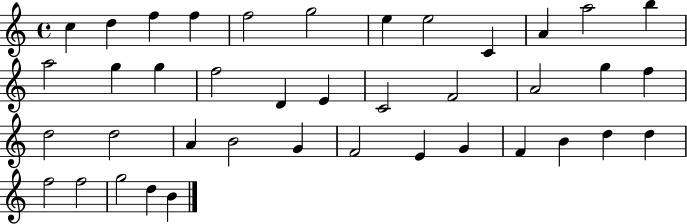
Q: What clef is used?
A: treble